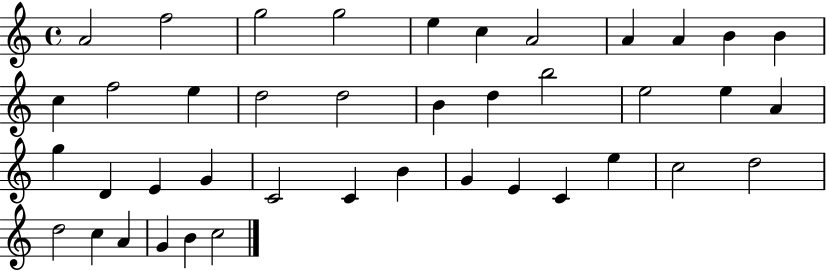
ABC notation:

X:1
T:
M:C
L:1/8
K:C
A4 f4 | g4 g4 | e2 c2 A4 | A2 A2 B2 B2 |
c2 f4 e2 | d4 d4 | B2 d2 b4 | e4 e2 A2 |
g2 D2 E2 G2 | C4 C2 B2 | G2 E2 C2 e2 | c4 d4 |
d4 c2 A2 | G2 B2 c4 |]